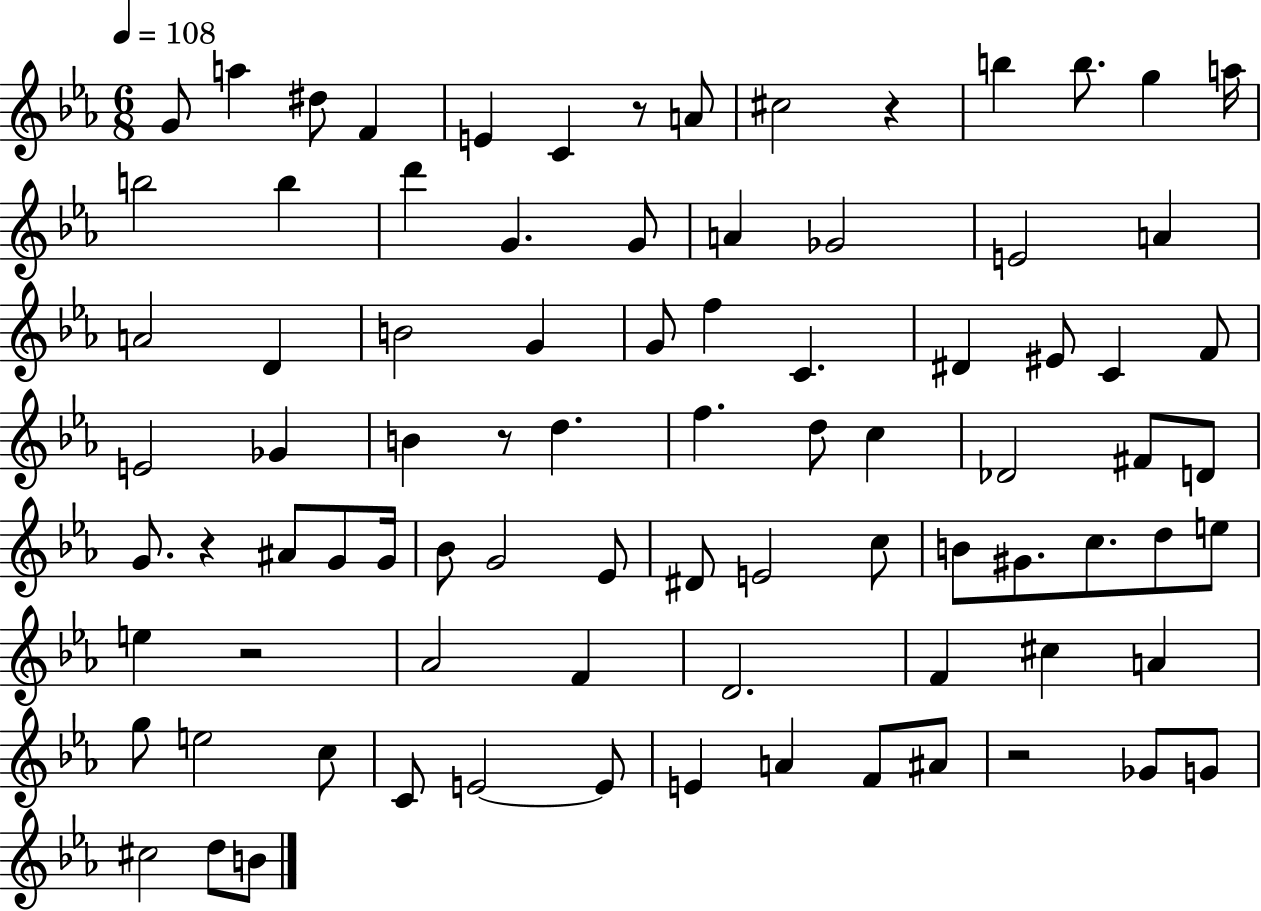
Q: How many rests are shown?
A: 6